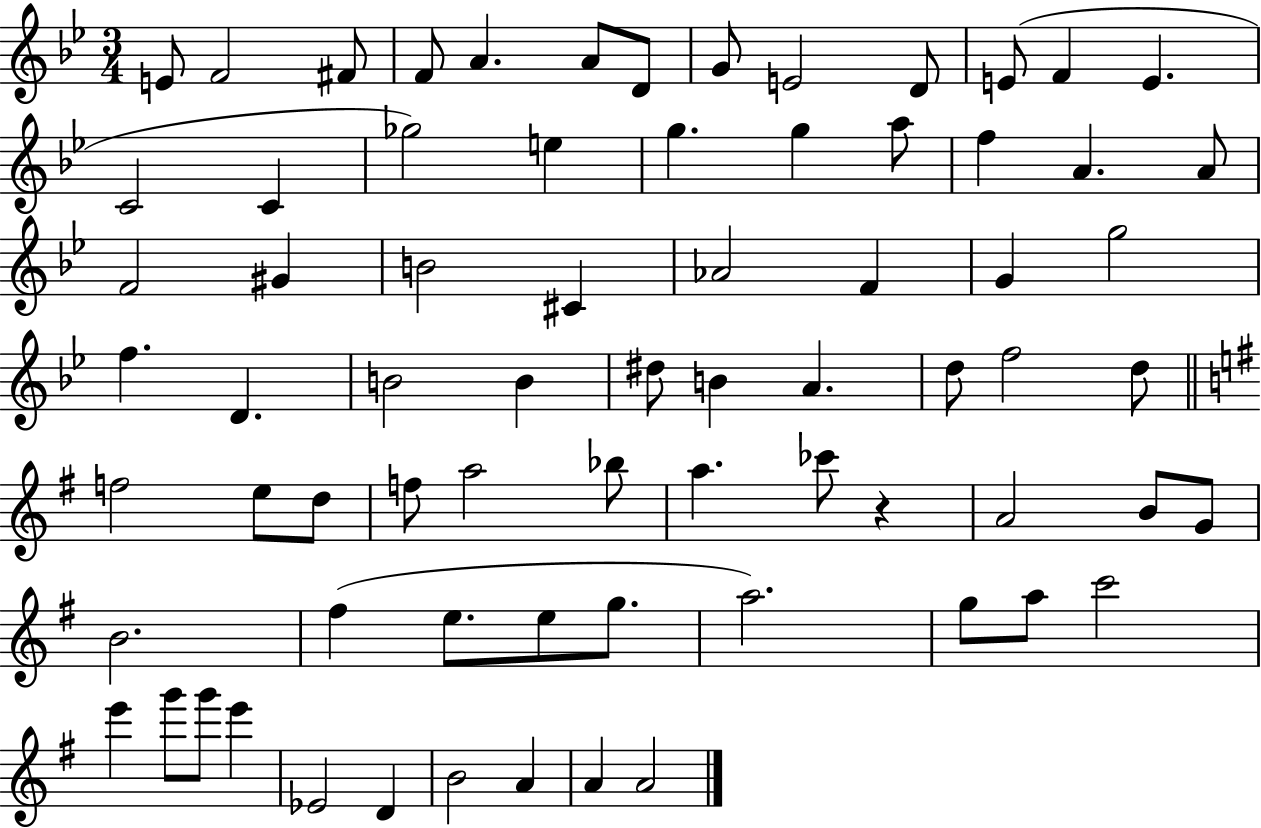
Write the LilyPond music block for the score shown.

{
  \clef treble
  \numericTimeSignature
  \time 3/4
  \key bes \major
  e'8 f'2 fis'8 | f'8 a'4. a'8 d'8 | g'8 e'2 d'8 | e'8( f'4 e'4. | \break c'2 c'4 | ges''2) e''4 | g''4. g''4 a''8 | f''4 a'4. a'8 | \break f'2 gis'4 | b'2 cis'4 | aes'2 f'4 | g'4 g''2 | \break f''4. d'4. | b'2 b'4 | dis''8 b'4 a'4. | d''8 f''2 d''8 | \break \bar "||" \break \key g \major f''2 e''8 d''8 | f''8 a''2 bes''8 | a''4. ces'''8 r4 | a'2 b'8 g'8 | \break b'2. | fis''4( e''8. e''8 g''8. | a''2.) | g''8 a''8 c'''2 | \break e'''4 g'''8 g'''8 e'''4 | ees'2 d'4 | b'2 a'4 | a'4 a'2 | \break \bar "|."
}